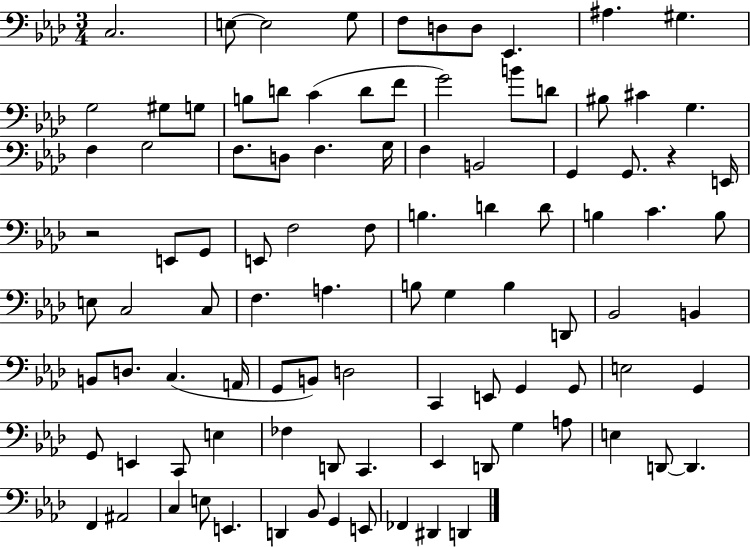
{
  \clef bass
  \numericTimeSignature
  \time 3/4
  \key aes \major
  c2. | e8~ e2 g8 | f8 d8 d8 ees,4. | ais4. gis4. | \break g2 gis8 g8 | b8 d'8 c'4( d'8 f'8 | g'2) b'8 d'8 | bis8 cis'4 g4. | \break f4 g2 | f8. d8 f4. g16 | f4 b,2 | g,4 g,8. r4 e,16 | \break r2 e,8 g,8 | e,8 f2 f8 | b4. d'4 d'8 | b4 c'4. b8 | \break e8 c2 c8 | f4. a4. | b8 g4 b4 d,8 | bes,2 b,4 | \break b,8 d8. c4.( a,16 | g,8 b,8) d2 | c,4 e,8 g,4 g,8 | e2 g,4 | \break g,8 e,4 c,8 e4 | fes4 d,8 c,4. | ees,4 d,8 g4 a8 | e4 d,8~ d,4. | \break f,4 ais,2 | c4 e8 e,4. | d,4 bes,8 g,4 e,8 | fes,4 dis,4 d,4 | \break \bar "|."
}